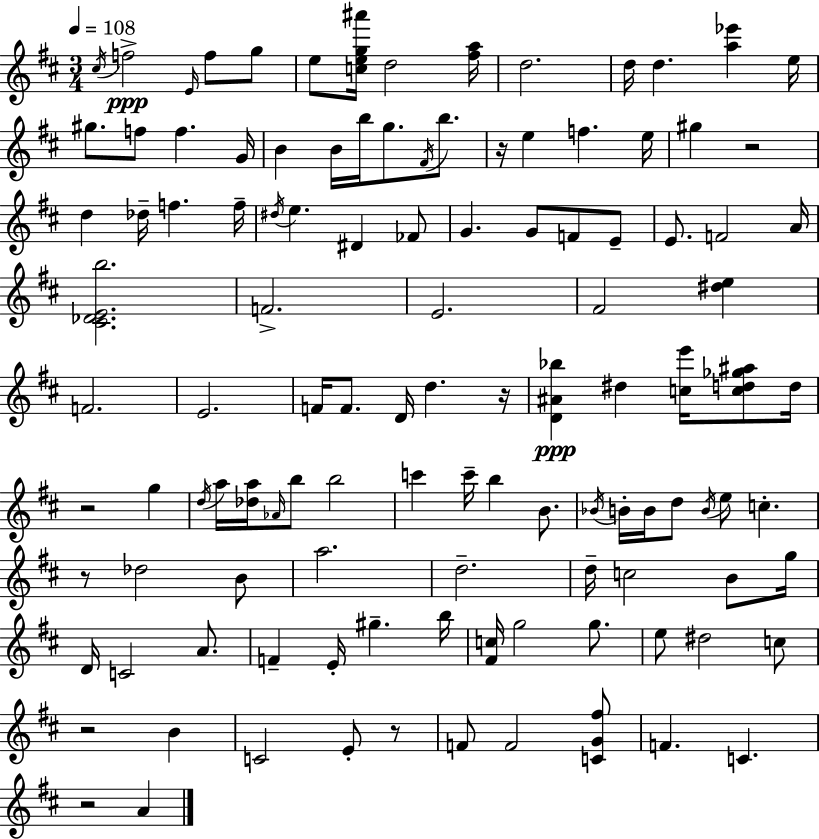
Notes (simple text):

{C#5/s} F5/h {E4/s} F5/e G5/e E5/e [C5,E5,G5,A#6]/s D5/h [F#5,A5]/s D5/h. D5/s D5/q. [A5,Eb6]/q E5/s G#5/e. F5/e F5/q. G4/s B4/q B4/s B5/s G5/e. {F#4/s} B5/e. R/s E5/q F5/q. E5/s G#5/q R/h D5/q Db5/s F5/q. F5/s {D#5/s} E5/q. D#4/q Fb4/e G4/q. G4/e F4/e E4/e E4/e. F4/h A4/s [C#4,Db4,E4,B5]/h. F4/h. E4/h. F#4/h [D#5,E5]/q F4/h. E4/h. F4/s F4/e. D4/s D5/q. R/s [D4,A#4,Bb5]/q D#5/q [C5,E6]/s [C5,D5,Gb5,A#5]/e D5/s R/h G5/q {D5/s} A5/s [Db5,A5]/s {Ab4/s} B5/e B5/h C6/q C6/s B5/q B4/e. {Bb4/s} B4/s B4/s D5/e {B4/s} E5/e C5/q. R/e Db5/h B4/e A5/h. D5/h. D5/s C5/h B4/e G5/s D4/s C4/h A4/e. F4/q E4/s G#5/q. B5/s [F#4,C5]/s G5/h G5/e. E5/e D#5/h C5/e R/h B4/q C4/h E4/e R/e F4/e F4/h [C4,G4,F#5]/e F4/q. C4/q. R/h A4/q